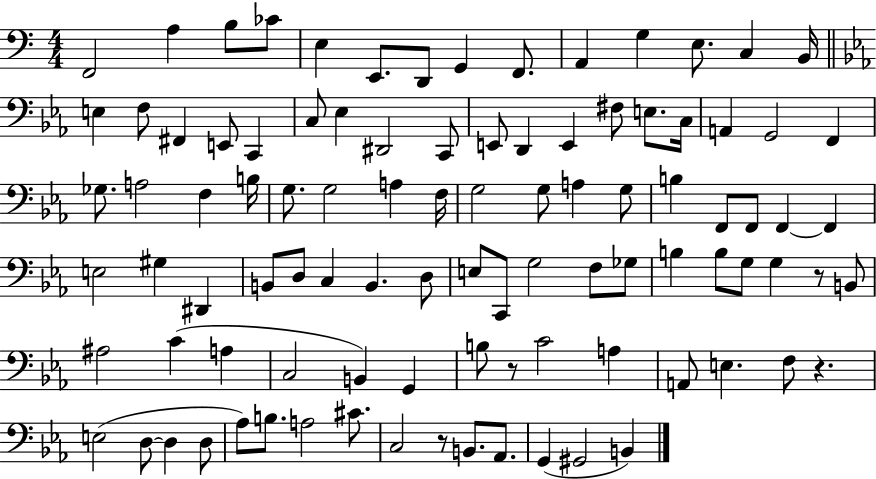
{
  \clef bass
  \numericTimeSignature
  \time 4/4
  \key c \major
  f,2 a4 b8 ces'8 | e4 e,8. d,8 g,4 f,8. | a,4 g4 e8. c4 b,16 | \bar "||" \break \key ees \major e4 f8 fis,4 e,8 c,4 | c8 ees4 dis,2 c,8 | e,8 d,4 e,4 fis8 e8. c16 | a,4 g,2 f,4 | \break ges8. a2 f4 b16 | g8. g2 a4 f16 | g2 g8 a4 g8 | b4 f,8 f,8 f,4~ f,4 | \break e2 gis4 dis,4 | b,8 d8 c4 b,4. d8 | e8 c,8 g2 f8 ges8 | b4 b8 g8 g4 r8 b,8 | \break ais2 c'4( a4 | c2 b,4) g,4 | b8 r8 c'2 a4 | a,8 e4. f8 r4. | \break e2( d8~ d4 d8 | aes8) b8. a2 cis'8. | c2 r8 b,8. aes,8. | g,4( gis,2 b,4) | \break \bar "|."
}